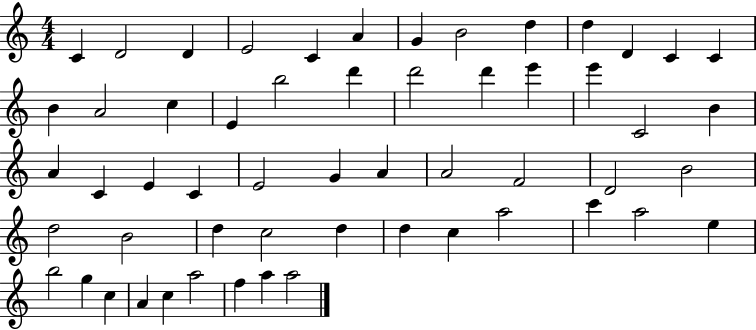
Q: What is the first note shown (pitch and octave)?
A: C4